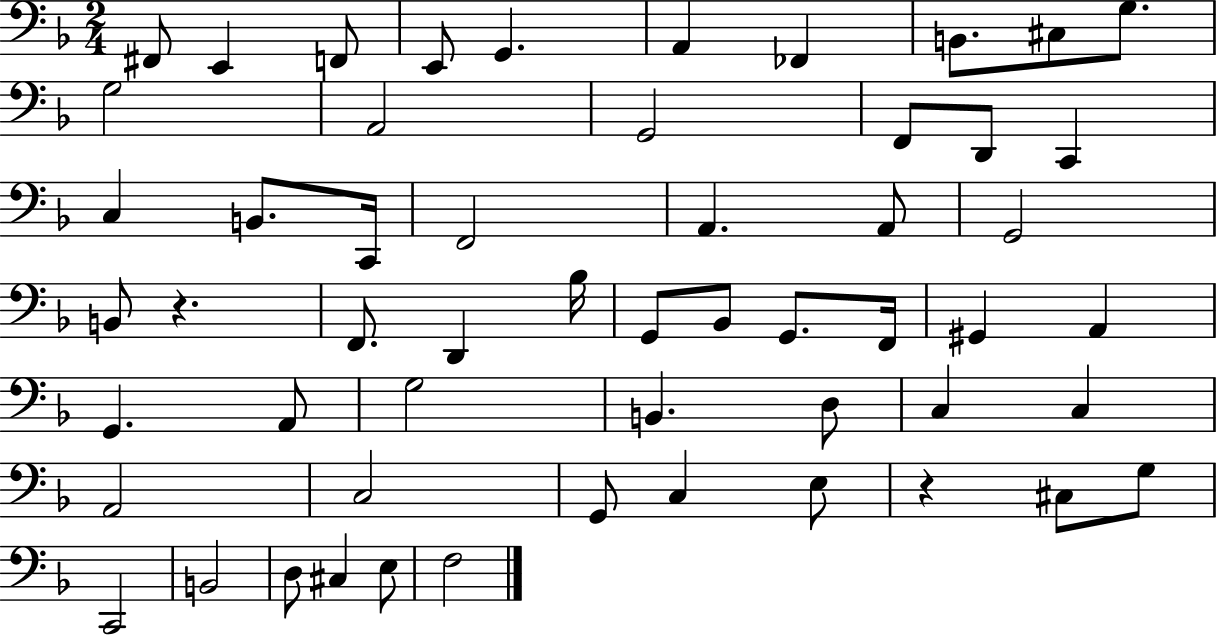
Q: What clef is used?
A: bass